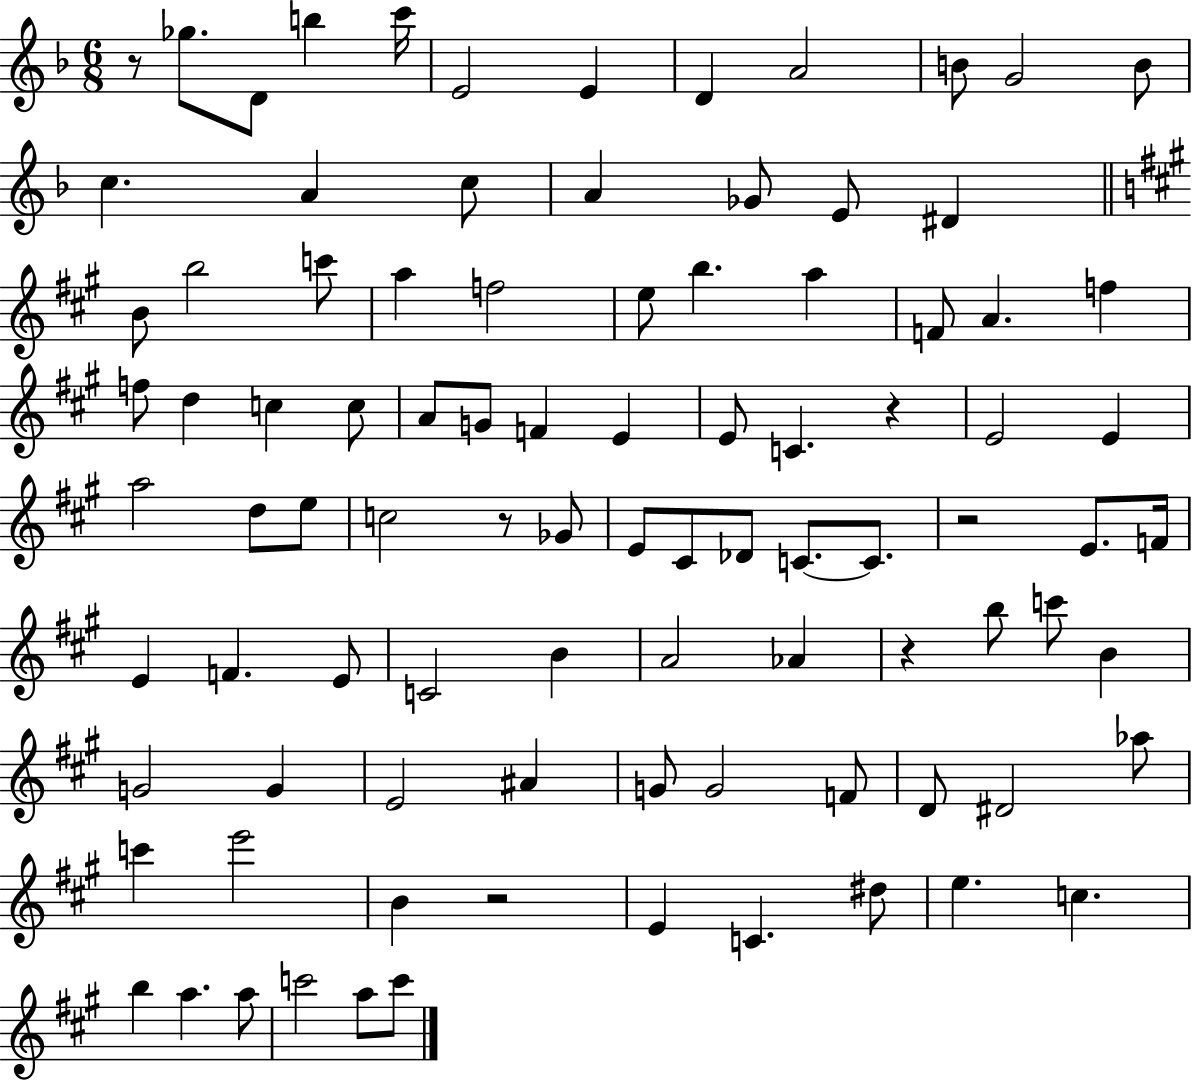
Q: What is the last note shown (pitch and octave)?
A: C6